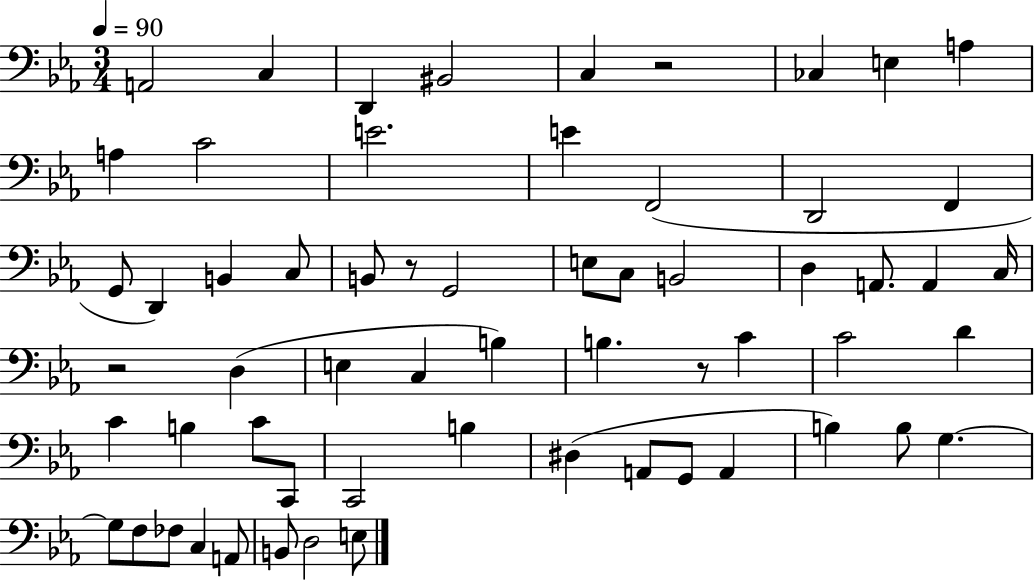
X:1
T:
M:3/4
L:1/8
Q:1/4=90
K:Eb clef=bass
=A,,4 C,2 | D,,2 ^B,,4 | C,2 z4 | _C,2 =E,2 =A,2 |
=A,2 C4 | =E6 | =E2 (F,,4 | D,,4 F,,2 |
G,, D,,2) =B,,2 C, | =B,, z G,,4 | =E, C, =B,,4 | D,2 =A,,3/2 =A,,2 C,/2 |
z4 (D,2 | =E,2 C,2 =B,2) | =B,3 z C2 | C4 D2 |
C2 =B,2 C C,, | C,,4 =B,2 | (^D,2 =A,, G,, =A,,2 | =B,2) =B, G,3- |
G, F, _F, C,2 =A,, | =B,, D,4 =E, |]